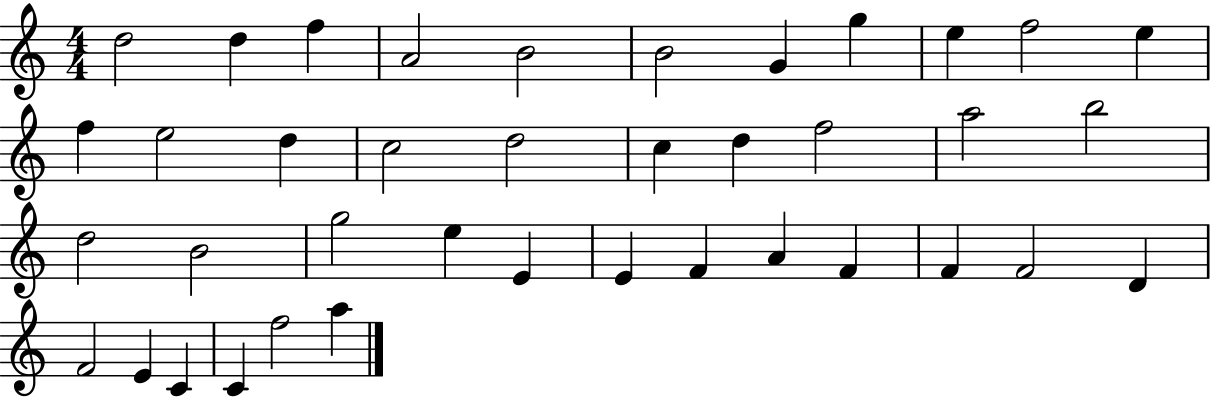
X:1
T:
M:4/4
L:1/8
K:C
d4 d2 f2 | A4 B4 | B4 G2 g2 | e2 f4 e2 |
f2 e4 d2 | c4 d4 | c2 d2 f4 | a4 b4 |
d4 B4 | g4 e2 E2 | E2 F2 A2 F2 | F2 F4 D2 |
F4 E2 C2 | C2 f4 a2 |]